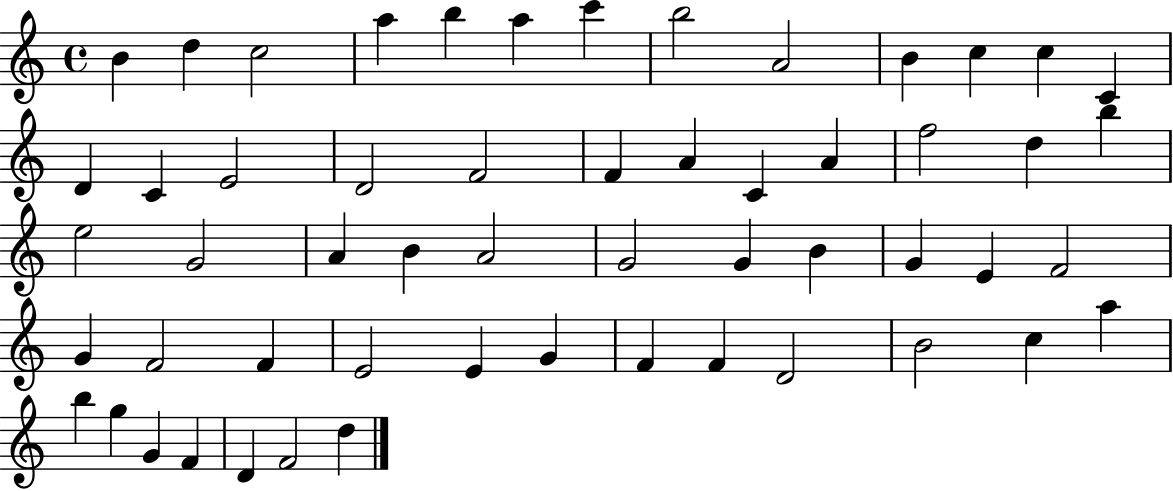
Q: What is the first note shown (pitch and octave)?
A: B4